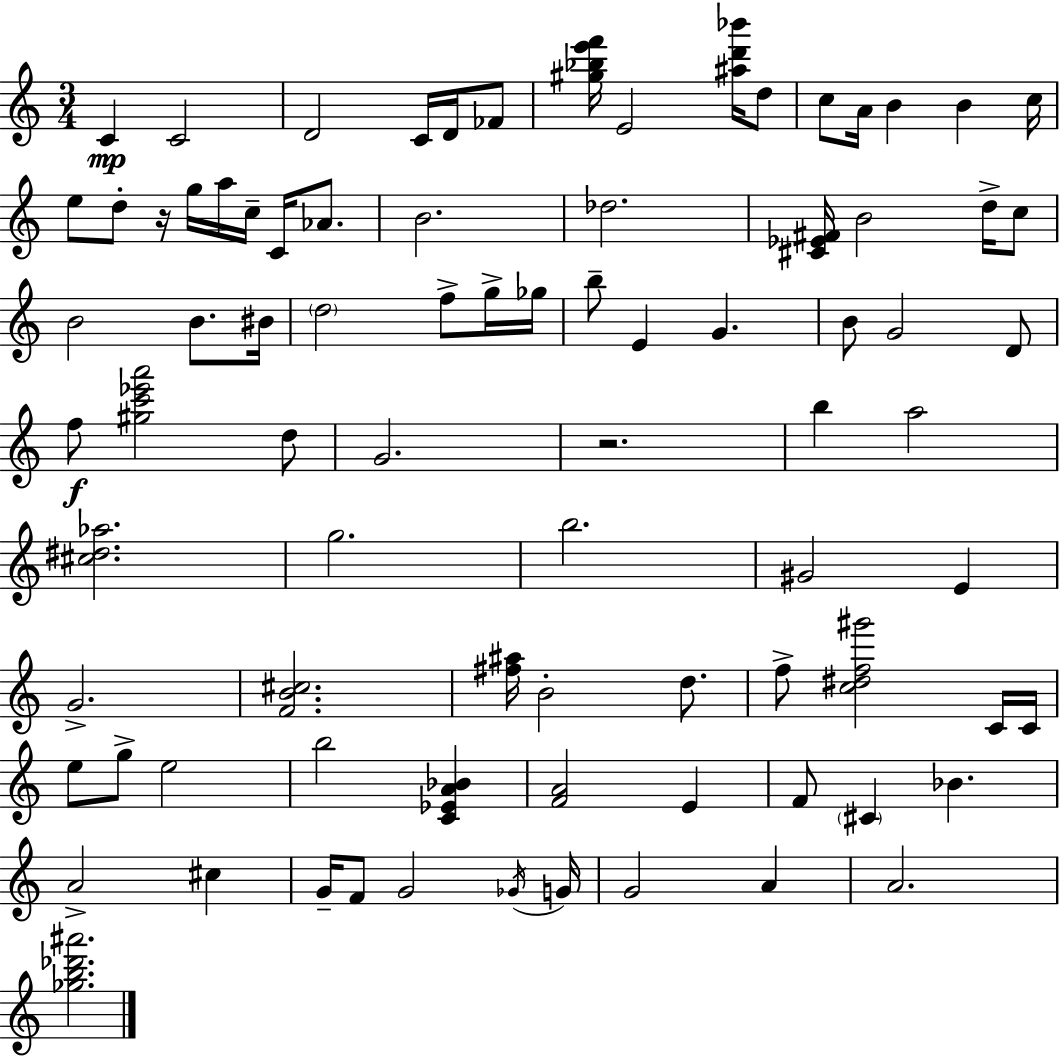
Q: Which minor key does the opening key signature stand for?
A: A minor